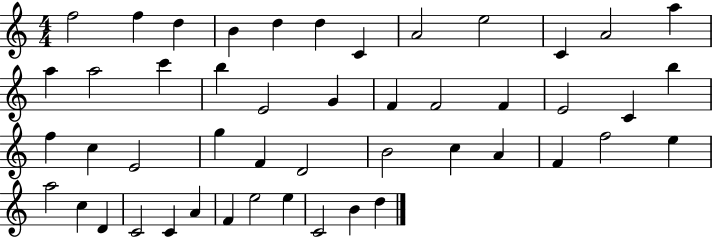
X:1
T:
M:4/4
L:1/8
K:C
f4 f2 d2 | B2 d2 d2 C2 | A4 e4 | C2 A4 a2 |
a2 a4 c'2 | b2 E4 G2 | F2 F4 F2 | E4 C2 b2 |
f2 c2 E4 | g2 F2 D4 | B4 c2 A2 | F2 f4 e2 |
a4 c2 D2 | C4 C2 A2 | F2 e4 e2 | C4 B2 d2 |]